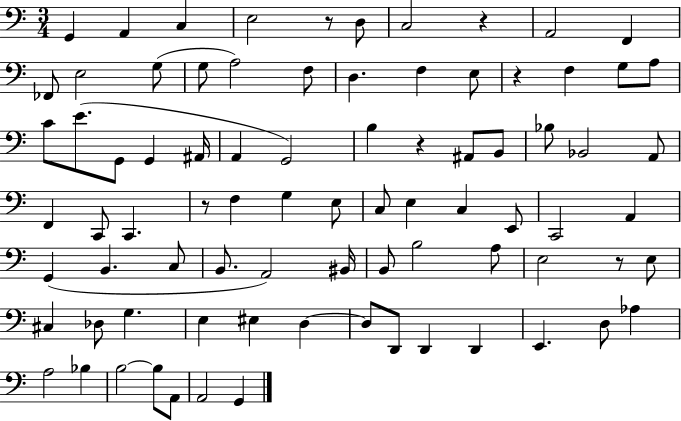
{
  \clef bass
  \numericTimeSignature
  \time 3/4
  \key c \major
  g,4 a,4 c4 | e2 r8 d8 | c2 r4 | a,2 f,4 | \break fes,8 e2 g8( | g8 a2) f8 | d4. f4 e8 | r4 f4 g8 a8 | \break c'8 e'8.( g,8 g,4 ais,16 | a,4 g,2) | b4 r4 ais,8 b,8 | bes8 bes,2 a,8 | \break f,4 c,8 c,4. | r8 f4 g4 e8 | c8 e4 c4 e,8 | c,2 a,4 | \break g,4( b,4. c8 | b,8. a,2) bis,16 | b,8 b2 a8 | e2 r8 e8 | \break cis4 des8 g4. | e4 eis4 d4~ | d8 d,8 d,4 d,4 | e,4. d8 aes4 | \break a2 bes4 | b2~ b8 a,8 | a,2 g,4 | \bar "|."
}